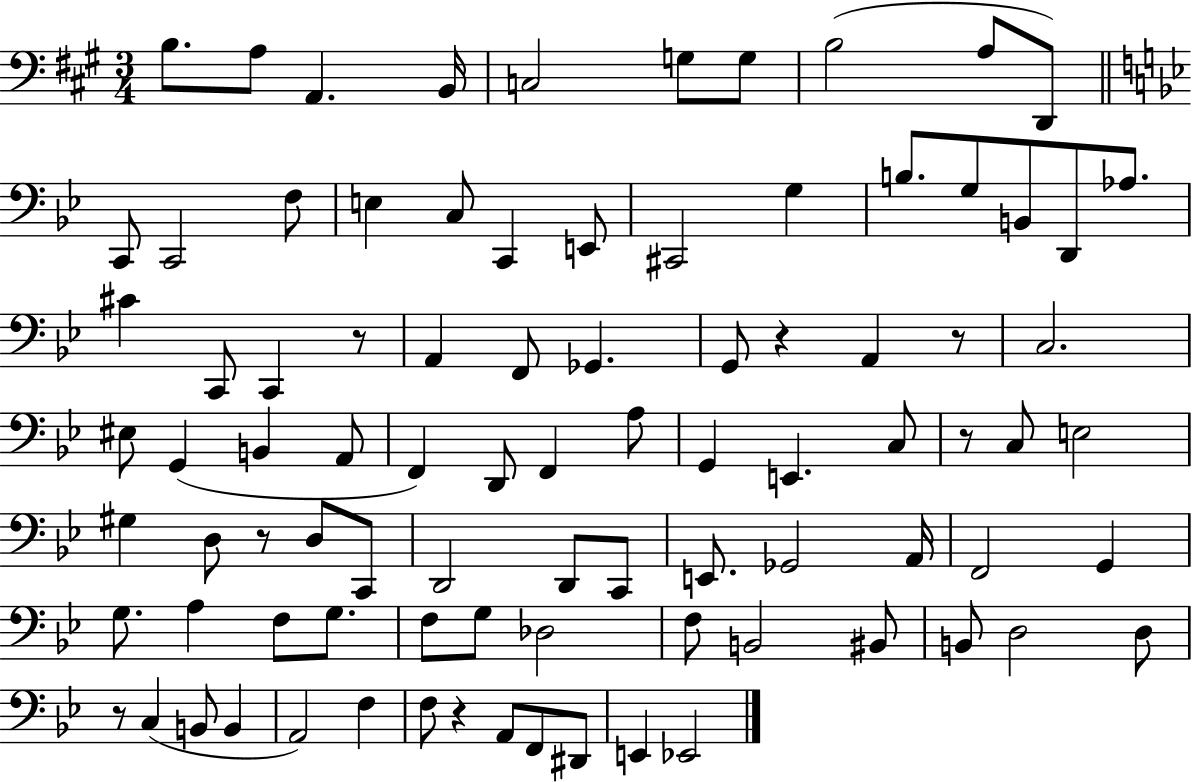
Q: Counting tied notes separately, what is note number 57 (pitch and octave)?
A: F2